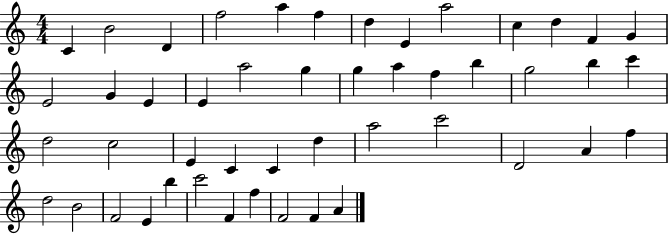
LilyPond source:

{
  \clef treble
  \numericTimeSignature
  \time 4/4
  \key c \major
  c'4 b'2 d'4 | f''2 a''4 f''4 | d''4 e'4 a''2 | c''4 d''4 f'4 g'4 | \break e'2 g'4 e'4 | e'4 a''2 g''4 | g''4 a''4 f''4 b''4 | g''2 b''4 c'''4 | \break d''2 c''2 | e'4 c'4 c'4 d''4 | a''2 c'''2 | d'2 a'4 f''4 | \break d''2 b'2 | f'2 e'4 b''4 | c'''2 f'4 f''4 | f'2 f'4 a'4 | \break \bar "|."
}